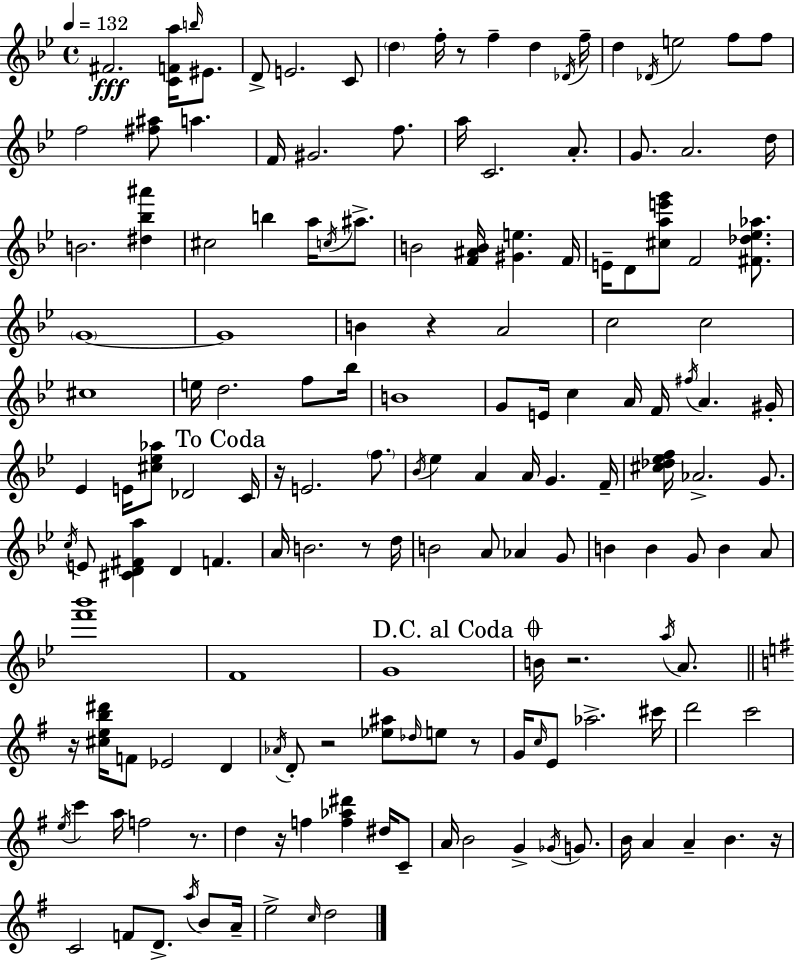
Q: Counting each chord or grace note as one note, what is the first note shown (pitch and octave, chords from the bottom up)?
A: F#4